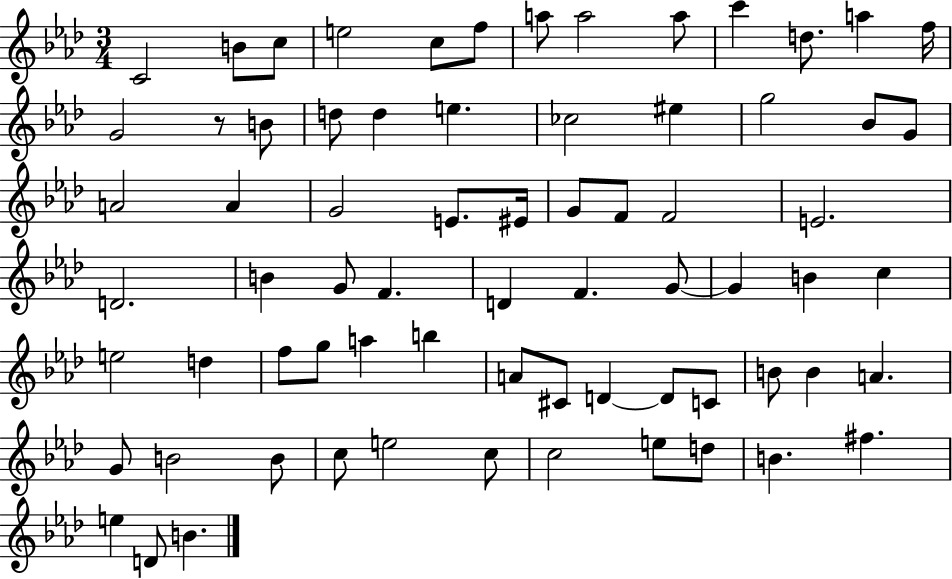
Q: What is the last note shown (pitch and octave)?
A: B4